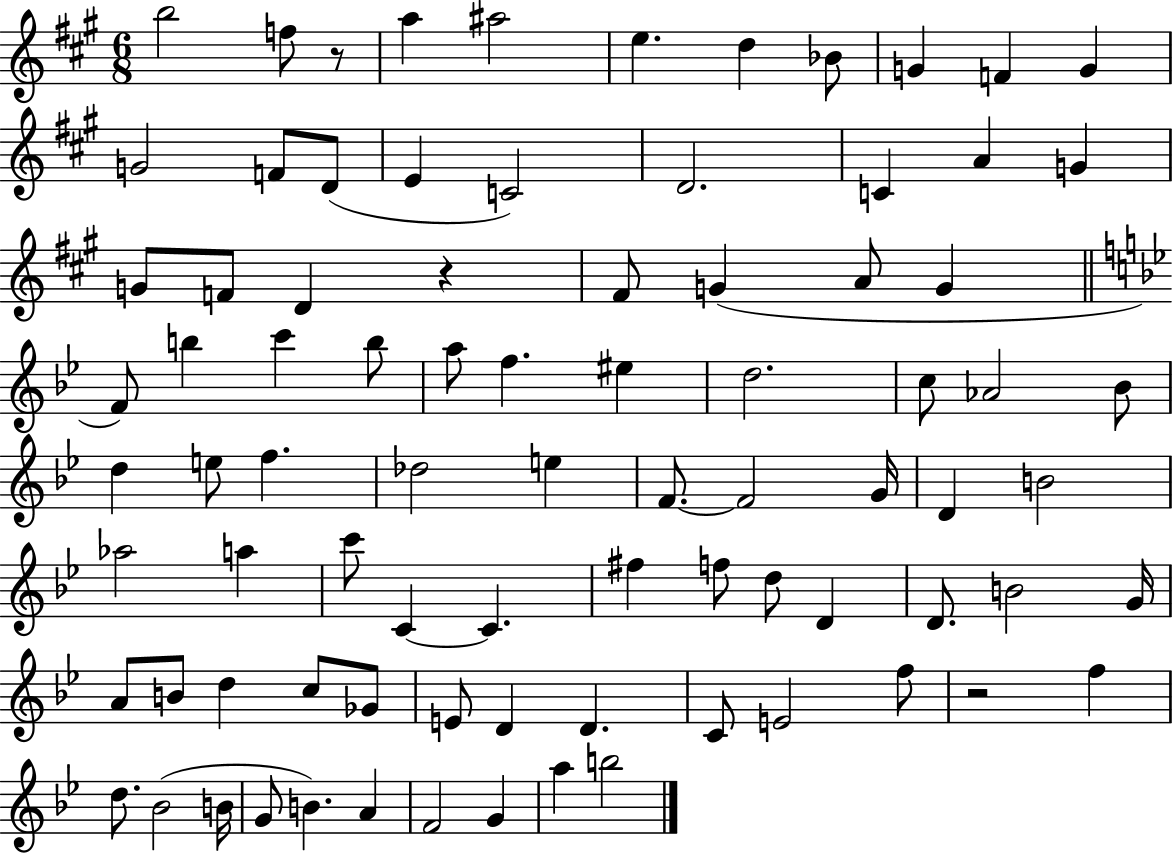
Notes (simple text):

B5/h F5/e R/e A5/q A#5/h E5/q. D5/q Bb4/e G4/q F4/q G4/q G4/h F4/e D4/e E4/q C4/h D4/h. C4/q A4/q G4/q G4/e F4/e D4/q R/q F#4/e G4/q A4/e G4/q F4/e B5/q C6/q B5/e A5/e F5/q. E#5/q D5/h. C5/e Ab4/h Bb4/e D5/q E5/e F5/q. Db5/h E5/q F4/e. F4/h G4/s D4/q B4/h Ab5/h A5/q C6/e C4/q C4/q. F#5/q F5/e D5/e D4/q D4/e. B4/h G4/s A4/e B4/e D5/q C5/e Gb4/e E4/e D4/q D4/q. C4/e E4/h F5/e R/h F5/q D5/e. Bb4/h B4/s G4/e B4/q. A4/q F4/h G4/q A5/q B5/h